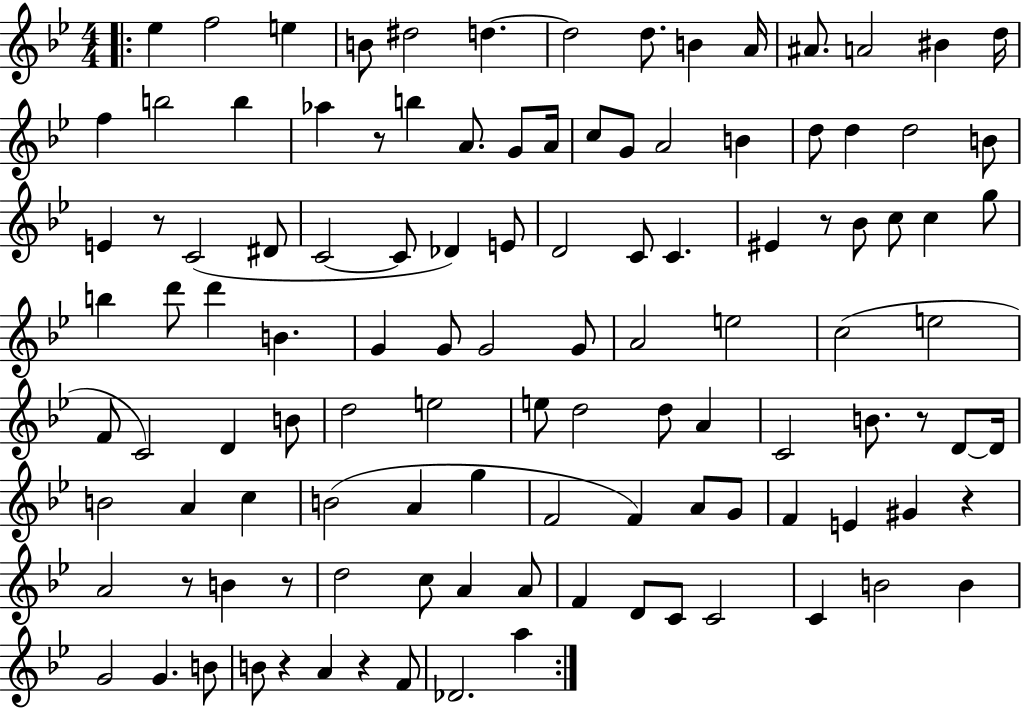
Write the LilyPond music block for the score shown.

{
  \clef treble
  \numericTimeSignature
  \time 4/4
  \key bes \major
  \repeat volta 2 { \bar ".|:" ees''4 f''2 e''4 | b'8 dis''2 d''4.~ | d''2 d''8. b'4 a'16 | ais'8. a'2 bis'4 d''16 | \break f''4 b''2 b''4 | aes''4 r8 b''4 a'8. g'8 a'16 | c''8 g'8 a'2 b'4 | d''8 d''4 d''2 b'8 | \break e'4 r8 c'2( dis'8 | c'2~ c'8 des'4) e'8 | d'2 c'8 c'4. | eis'4 r8 bes'8 c''8 c''4 g''8 | \break b''4 d'''8 d'''4 b'4. | g'4 g'8 g'2 g'8 | a'2 e''2 | c''2( e''2 | \break f'8 c'2) d'4 b'8 | d''2 e''2 | e''8 d''2 d''8 a'4 | c'2 b'8. r8 d'8~ d'16 | \break b'2 a'4 c''4 | b'2( a'4 g''4 | f'2 f'4) a'8 g'8 | f'4 e'4 gis'4 r4 | \break a'2 r8 b'4 r8 | d''2 c''8 a'4 a'8 | f'4 d'8 c'8 c'2 | c'4 b'2 b'4 | \break g'2 g'4. b'8 | b'8 r4 a'4 r4 f'8 | des'2. a''4 | }
}